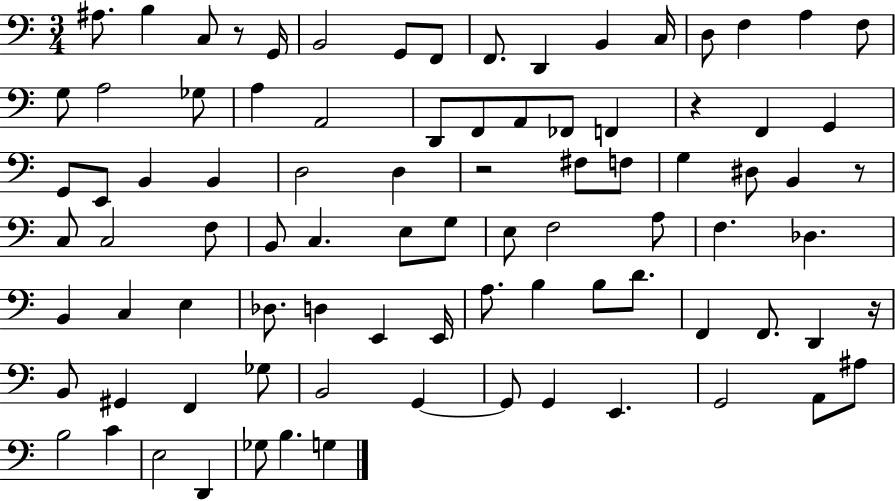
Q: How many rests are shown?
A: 5